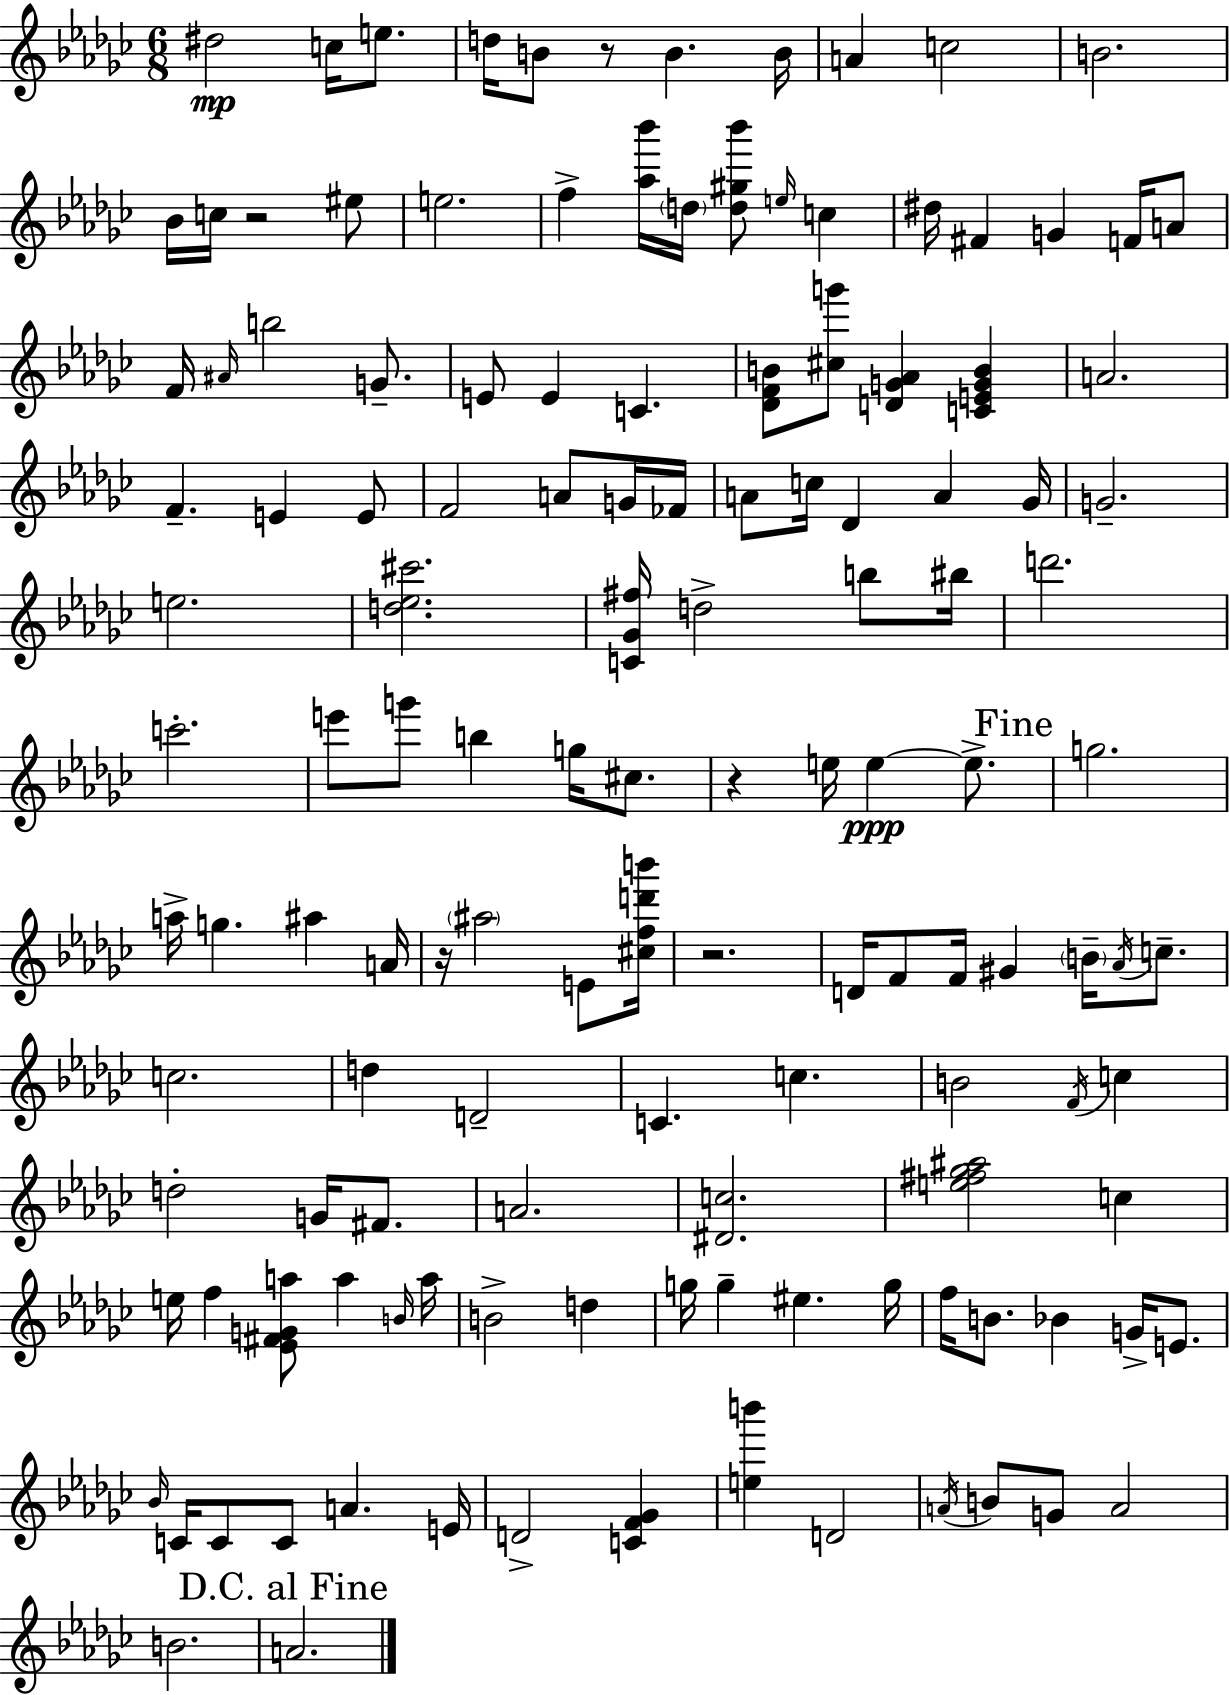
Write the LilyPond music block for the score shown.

{
  \clef treble
  \numericTimeSignature
  \time 6/8
  \key ees \minor
  dis''2\mp c''16 e''8. | d''16 b'8 r8 b'4. b'16 | a'4 c''2 | b'2. | \break bes'16 c''16 r2 eis''8 | e''2. | f''4-> <aes'' bes'''>16 \parenthesize d''16 <d'' gis'' bes'''>8 \grace { e''16 } c''4 | dis''16 fis'4 g'4 f'16 a'8 | \break f'16 \grace { ais'16 } b''2 g'8.-- | e'8 e'4 c'4. | <des' f' b'>8 <cis'' g'''>8 <d' g' aes'>4 <c' e' g' b'>4 | a'2. | \break f'4.-- e'4 e'8 | f'2 a'8 g'16 fes'16 | a'8 c''16 des'4 a'4 ges'16 | g'2.-- | \break e''2. | <d'' ees'' cis'''>2. | <c' ges' fis''>16 d''2-> b''8 bis''16 | d'''2. | \break c'''2.-. | e'''8 g'''8 b''4 g''16 cis''8. | r4 e''16 e''4~\ppp e''8.-> | \once \override Score.RehearsalMark.break-visibility = #begin-of-line-invisible \once \override Score.RehearsalMark.self-alignment-X = #RIGHT \mark "Fine" g''2. | \break a''16-> g''4. ais''4 a'16 | r16 \parenthesize ais''2 e'8 <cis'' f'' d''' b'''>16 | r2. | d'16 f'8 f'16 gis'4 \parenthesize b'16-- \acciaccatura { aes'16 } c''8.-- | \break c''2. | d''4 d'2-- | c'4. c''4. | b'2 \acciaccatura { f'16 } c''4 | \break d''2-. g'16 fis'8. | a'2. | <dis' c''>2. | <e'' fis'' ges'' ais''>2 c''4 | \break e''16 f''4 <ees' fis' g' a''>8 a''4 \grace { b'16 } a''16 | b'2-> d''4 | g''16 g''4-- eis''4. g''16 | f''16 b'8. bes'4 g'16-> e'8. | \break \grace { bes'16 } c'16 c'8 c'8 a'4. e'16 | d'2-> <c' f' ges'>4 | <e'' b'''>4 d'2 | \acciaccatura { a'16 } b'8 g'8 a'2 | \break b'2. | a'2. | \once \override Score.RehearsalMark.break-visibility = #begin-of-line-invisible \once \override Score.RehearsalMark.self-alignment-X = #RIGHT \mark "D.C. al Fine" \bar "|."
}